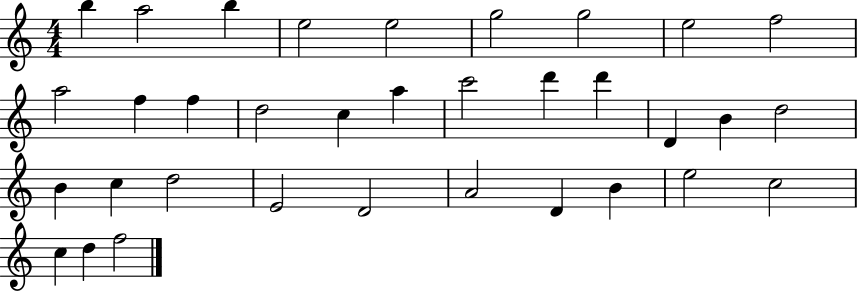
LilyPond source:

{
  \clef treble
  \numericTimeSignature
  \time 4/4
  \key c \major
  b''4 a''2 b''4 | e''2 e''2 | g''2 g''2 | e''2 f''2 | \break a''2 f''4 f''4 | d''2 c''4 a''4 | c'''2 d'''4 d'''4 | d'4 b'4 d''2 | \break b'4 c''4 d''2 | e'2 d'2 | a'2 d'4 b'4 | e''2 c''2 | \break c''4 d''4 f''2 | \bar "|."
}